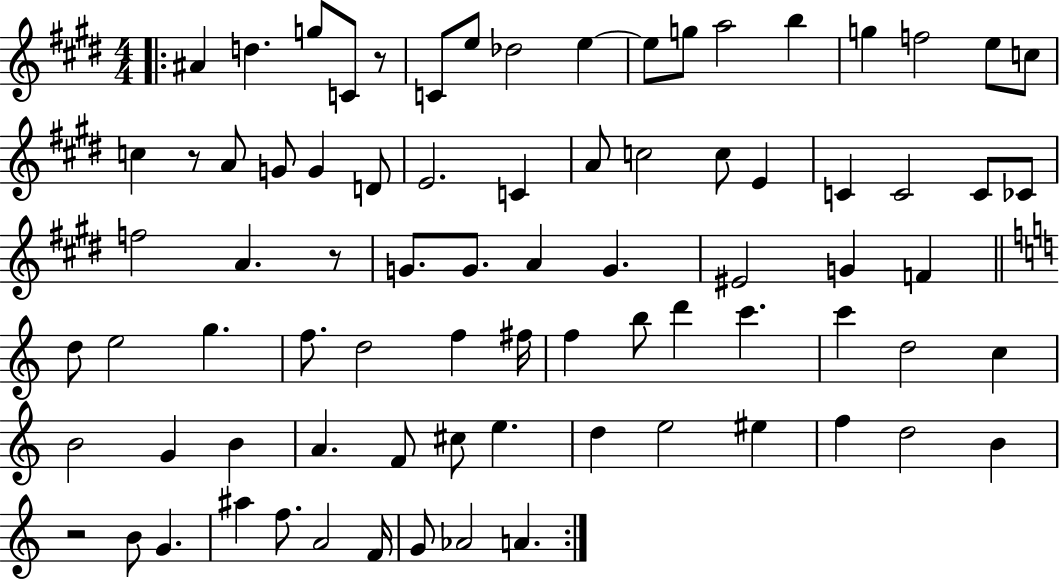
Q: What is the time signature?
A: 4/4